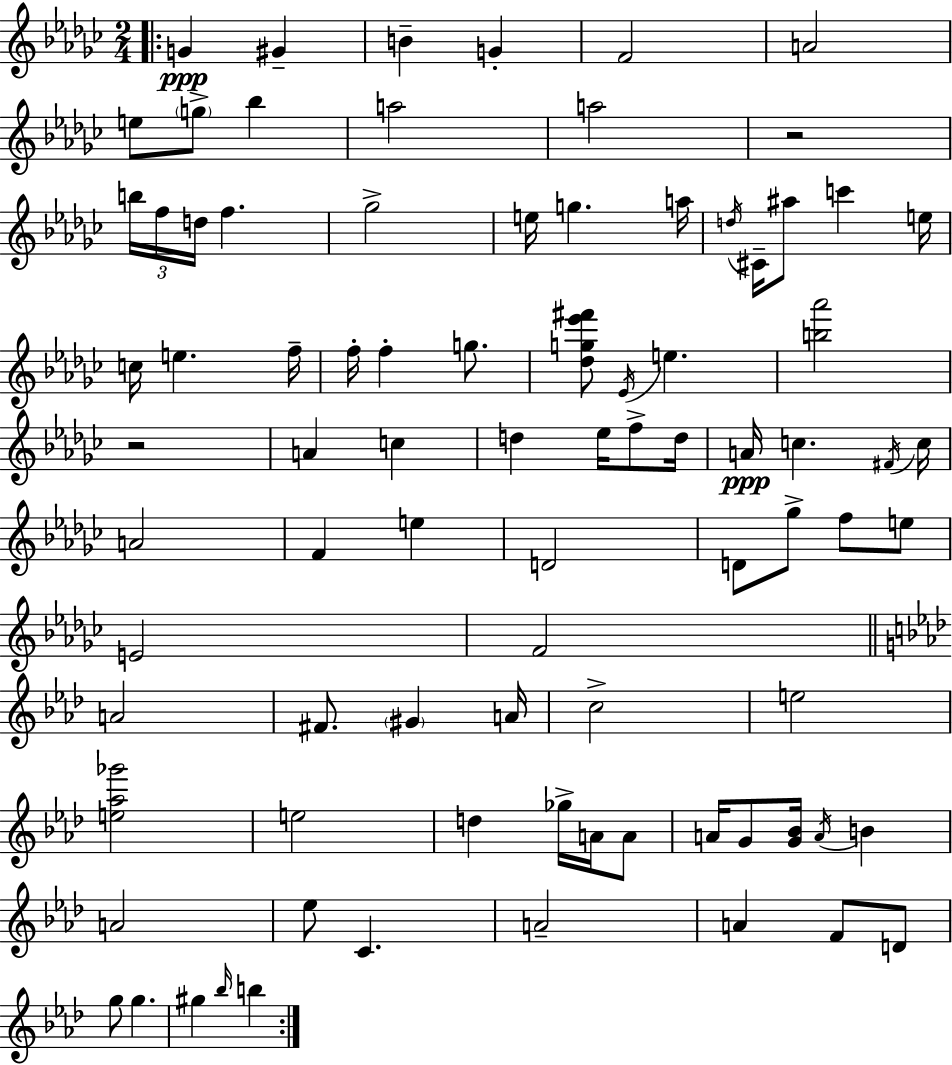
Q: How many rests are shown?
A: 2